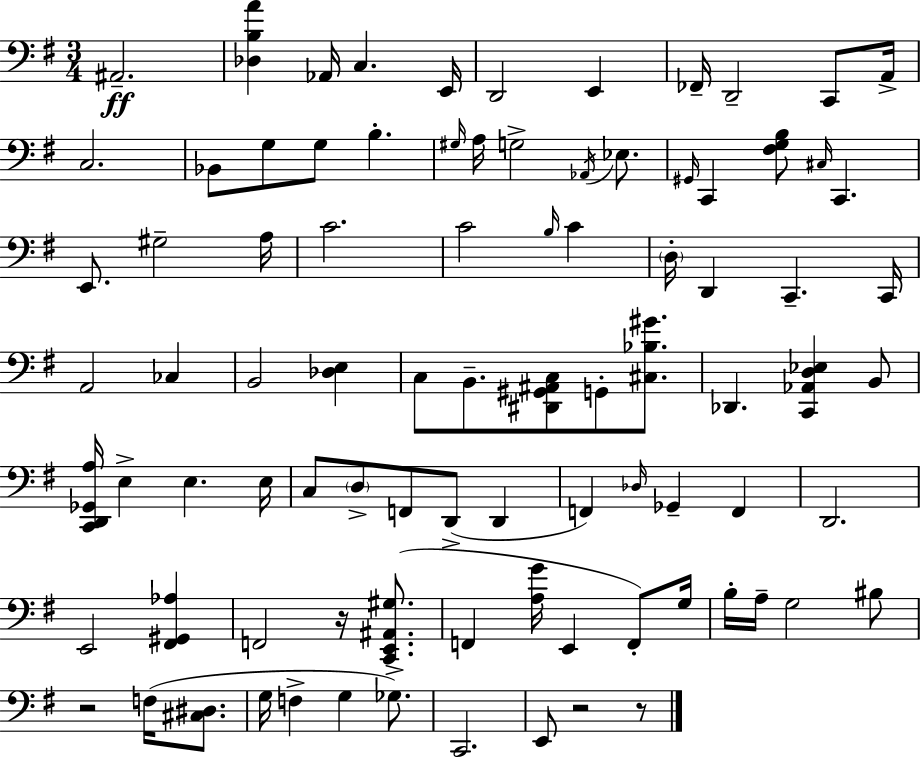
{
  \clef bass
  \numericTimeSignature
  \time 3/4
  \key e \minor
  ais,2.--\ff | <des b a'>4 aes,16 c4. e,16 | d,2 e,4 | fes,16-- d,2-- c,8 a,16-> | \break c2. | bes,8 g8 g8 b4.-. | \grace { gis16 } a16 g2-> \acciaccatura { aes,16 } ees8. | \grace { gis,16 } c,4 <fis g b>8 \grace { cis16 } c,4. | \break e,8. gis2-- a16 | c'2. | c'2 \grace { b16 } c'4 | \parenthesize d16-. d,4 c,4.-- c,16 | \break a,2 ces4 | b,2 <des e>4 | c8 b,8.-- <dis, gis, ais, c>8 g,8-. <cis bes gis'>8. | des,4. <c, aes, d ees>4 b,8 | \break <c, d, ges, a>16 e4-> e4. e16 | c8 \parenthesize d8-> f,8 d,8->( d,4 | f,4) \grace { des16 } ges,4-- f,4 | d,2. | \break e,2 <fis, gis, aes>4 | f,2 r16 <c, e, ais, gis>8.( | f,4 <a g'>16 e,4 f,8-.) g16 | b16-. a16-- g2 bis8 | \break r2 f16( <cis dis>8. | g16 f4-> g4 ges8.->) | c,2. | e,8 r2 r8 | \break \bar "|."
}